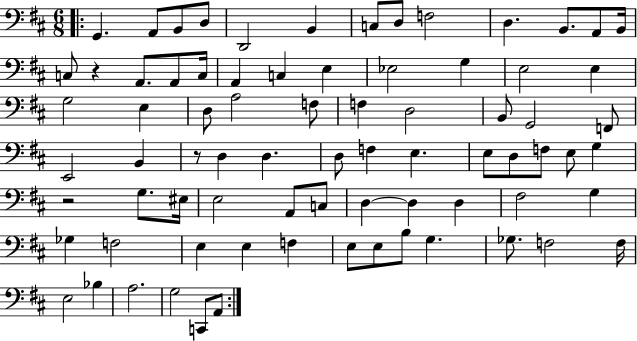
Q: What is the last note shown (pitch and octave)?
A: A2